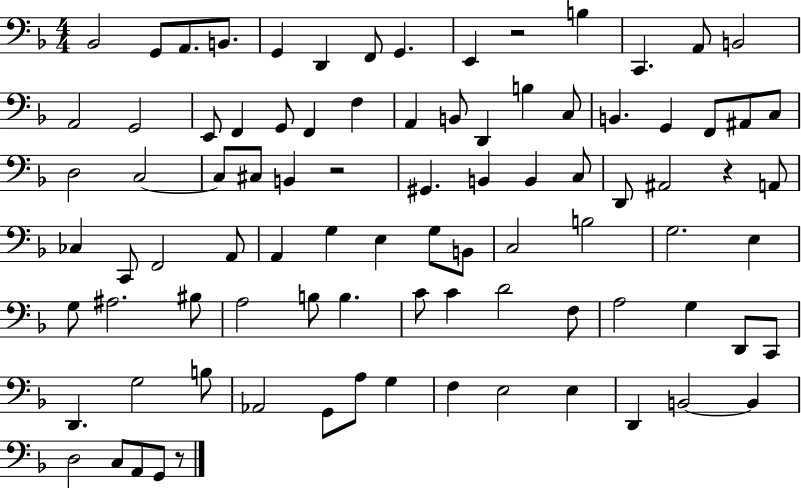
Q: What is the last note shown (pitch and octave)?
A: G2